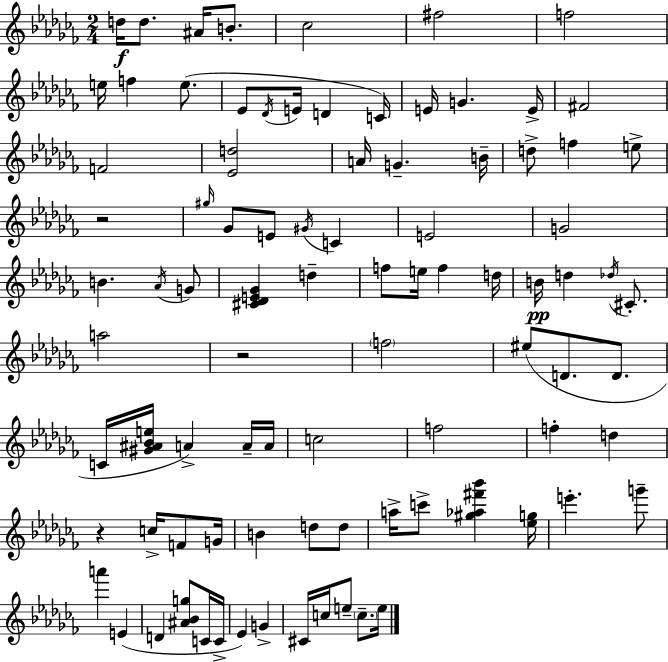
D5/s D5/e. A#4/s B4/e. Cb5/h F#5/h F5/h E5/s F5/q E5/e. Eb4/e {Db4/s} E4/s D4/q C4/s E4/s G4/q. E4/s F#4/h F4/h [Eb4,D5]/h A4/s G4/q. B4/s D5/e F5/q E5/e R/h {G#5/s} Gb4/e E4/e {G#4/s} C4/q E4/h G4/h B4/q. {Ab4/s} G4/e [C#4,Db4,E4,Gb4]/q D5/q F5/e E5/s F5/q D5/s B4/s D5/q {Db5/s} C#4/e. A5/h R/h F5/h E#5/e D4/e. D4/e. C4/s [G#4,A#4,Bb4,E5]/s A4/q A4/s A4/s C5/h F5/h F5/q D5/q R/q C5/s F4/e G4/s B4/q D5/e D5/e A5/s C6/e [G#5,Ab5,F#6,Bb6]/q [Eb5,G5]/s E6/q. G6/e A6/q E4/q D4/q [A#4,Bb4,G5]/e C4/s C4/s Eb4/q G4/q C#4/s C5/s E5/e C5/e. E5/s